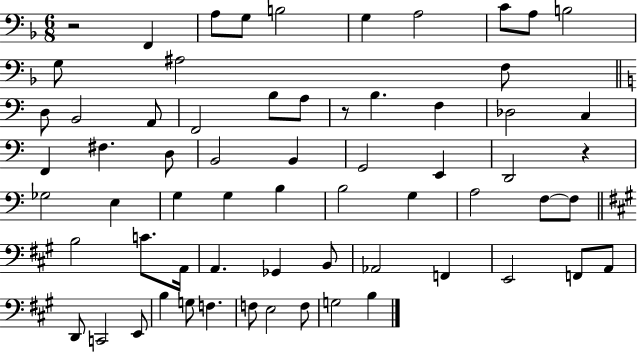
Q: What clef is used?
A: bass